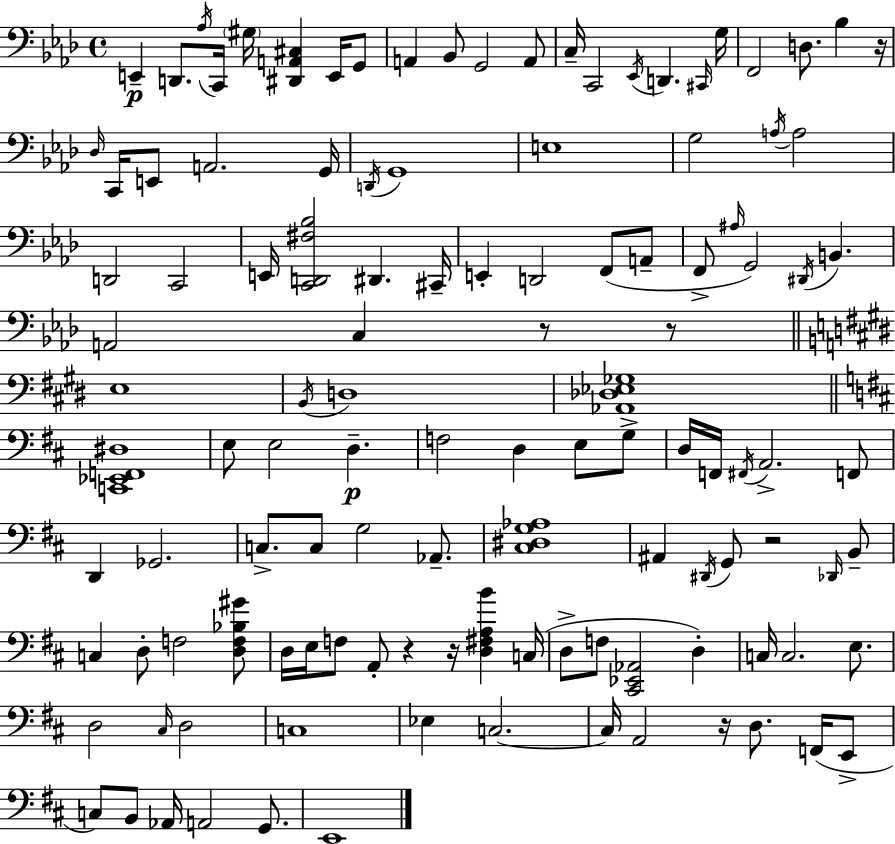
E2/q D2/e. {Ab3/s} C2/s G#3/s [D#2,A2,C#3]/q E2/s G2/e A2/q Bb2/e G2/h A2/e C3/s C2/h {Eb2/s} D2/q. {C#2/s} G3/s F2/h D3/e. Bb3/q R/s {Db3/s} C2/s E2/e A2/h. G2/s {D2/s} G2/w E3/w G3/h {A3/s} A3/h D2/h C2/h E2/s [C2,D2,F#3,Bb3]/h D#2/q. C#2/s E2/q D2/h F2/e A2/e F2/e {A#3/s} G2/h {D#2/s} B2/q. A2/h C3/q R/e R/e E3/w {B2/s} D3/w [Ab2,Db3,Eb3,Gb3]/w [C2,Eb2,F2,D#3]/w E3/e E3/h D3/q. F3/h D3/q E3/e G3/e D3/s F2/s {F#2/s} A2/h. F2/e D2/q Gb2/h. C3/e. C3/e G3/h Ab2/e. [C#3,D#3,G3,Ab3]/w A#2/q {D#2/s} G2/e R/h {Db2/s} B2/e C3/q D3/e F3/h [D3,F3,Bb3,G#4]/e D3/s E3/s F3/e A2/e R/q R/s [D3,F#3,A3,B4]/q C3/s D3/e F3/e [C#2,Eb2,Ab2]/h D3/q C3/s C3/h. E3/e. D3/h {C#3/s} D3/h C3/w Eb3/q C3/h. C3/s A2/h R/s D3/e. F2/s E2/e C3/e B2/e Ab2/s A2/h G2/e. E2/w